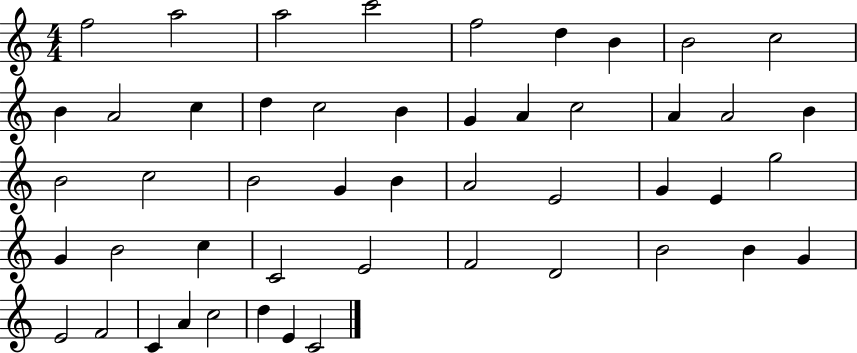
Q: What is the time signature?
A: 4/4